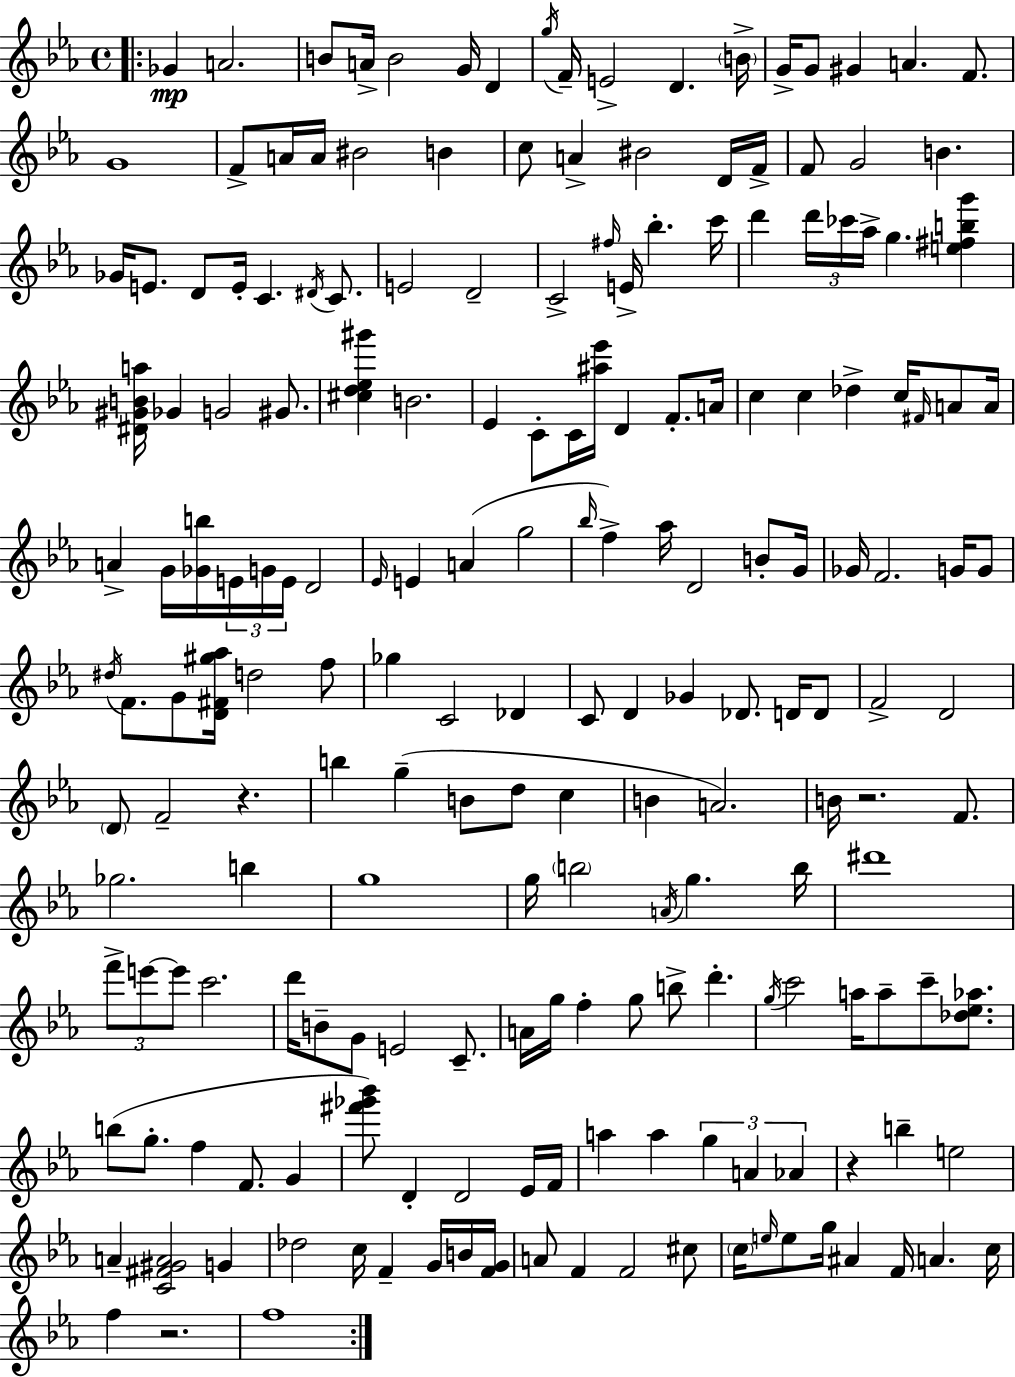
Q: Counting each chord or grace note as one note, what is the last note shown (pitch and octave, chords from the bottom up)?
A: F5